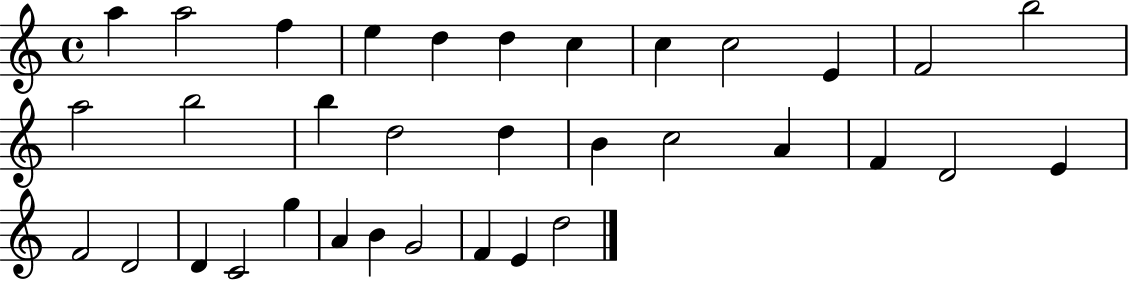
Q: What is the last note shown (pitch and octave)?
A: D5